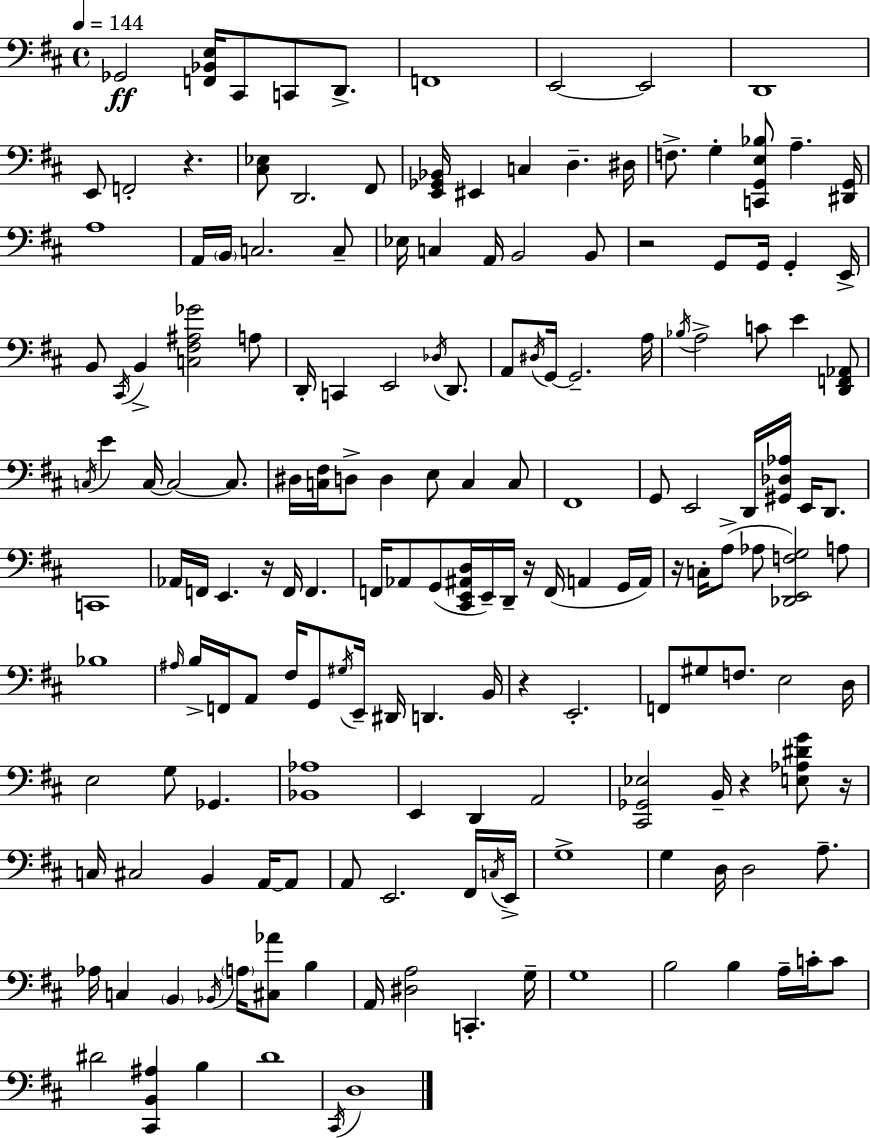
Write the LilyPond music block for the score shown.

{
  \clef bass
  \time 4/4
  \defaultTimeSignature
  \key d \major
  \tempo 4 = 144
  ges,2\ff <f, bes, e>16 cis,8 c,8 d,8.-> | f,1 | e,2~ e,2 | d,1 | \break e,8 f,2-. r4. | <cis ees>8 d,2. fis,8 | <e, ges, bes,>16 eis,4 c4 d4.-- dis16 | f8.-> g4-. <c, g, e bes>8 a4.-- <dis, g,>16 | \break a1 | a,16 \parenthesize b,16 c2. c8-- | ees16 c4 a,16 b,2 b,8 | r2 g,8 g,16 g,4-. e,16-> | \break b,8 \acciaccatura { cis,16 } b,4-> <c fis ais ges'>2 a8 | d,16-. c,4 e,2 \acciaccatura { des16 } d,8. | a,8 \acciaccatura { dis16 } g,16~ g,2.-- a16 | \acciaccatura { bes16 } a2-> c'8 e'4 <d, f, aes,>8 | \break \acciaccatura { c16 } e'4 c16~ c2~ c8. | dis16 <c fis>16 d8-> d4 e8 c4 c8 | fis,1 | g,8 e,2 d,16 <gis, des aes>16 e,16 d,8. | \break c,1 | aes,16 f,16 e,4. r16 f,16 f,4. | f,16 aes,8 g,8( <cis, e, ais, d>16 e,16--) d,16-- r16 f,16( a,4 g,16 a,16) | r16 c16-. a8->( aes8 <des, e, f g>2) a8 | \break bes1 | \grace { ais16 } b16-> f,16 a,8 fis16 g,8 \acciaccatura { gis16 } e,16-- dis,16 d,4. b,16 | r4 e,2.-. | f,8 gis8 f8. e2 d16 | \break e2 g8 ges,4. | <bes, aes>1 | e,4 d,4 a,2 | <cis, ges, ees>2 b,16-- r4 <e aes dis' g'>8 r16 | \break c16 cis2 b,4 a,16~ a,8 | a,8 e,2. fis,16 \acciaccatura { c16 } e,16-> | g1-> | g4 d16 d2 a8.-- | \break aes16 c4 \parenthesize b,4 \acciaccatura { bes,16 } \parenthesize a16 <cis aes'>8 b4 | a,16 <dis a>2 c,4.-. g16-- | g1 | b2 b4 a16-- c'16-. c'8 | \break dis'2 <cis, b, ais>4 b4 | d'1 | \acciaccatura { cis,16 } d1 | \bar "|."
}